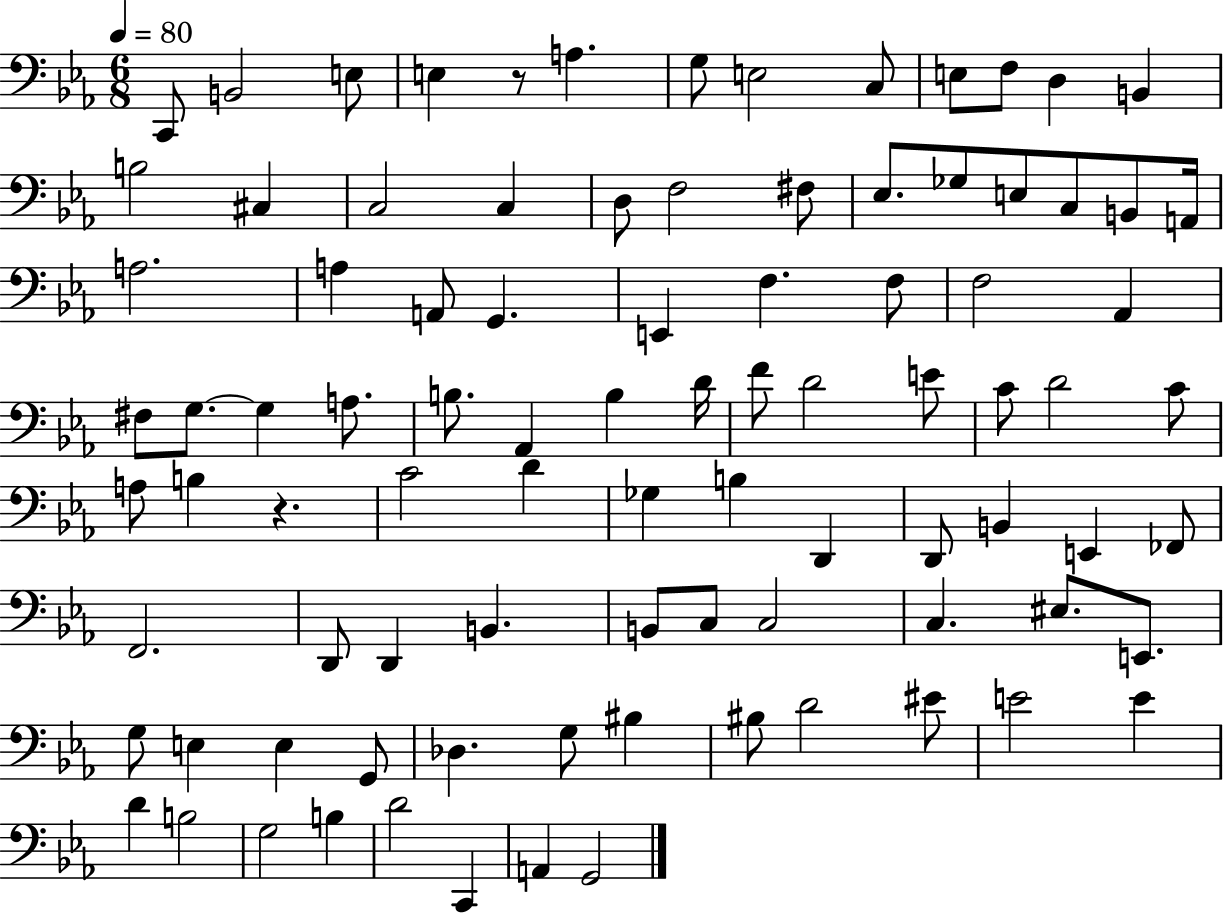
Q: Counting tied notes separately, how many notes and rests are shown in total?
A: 91